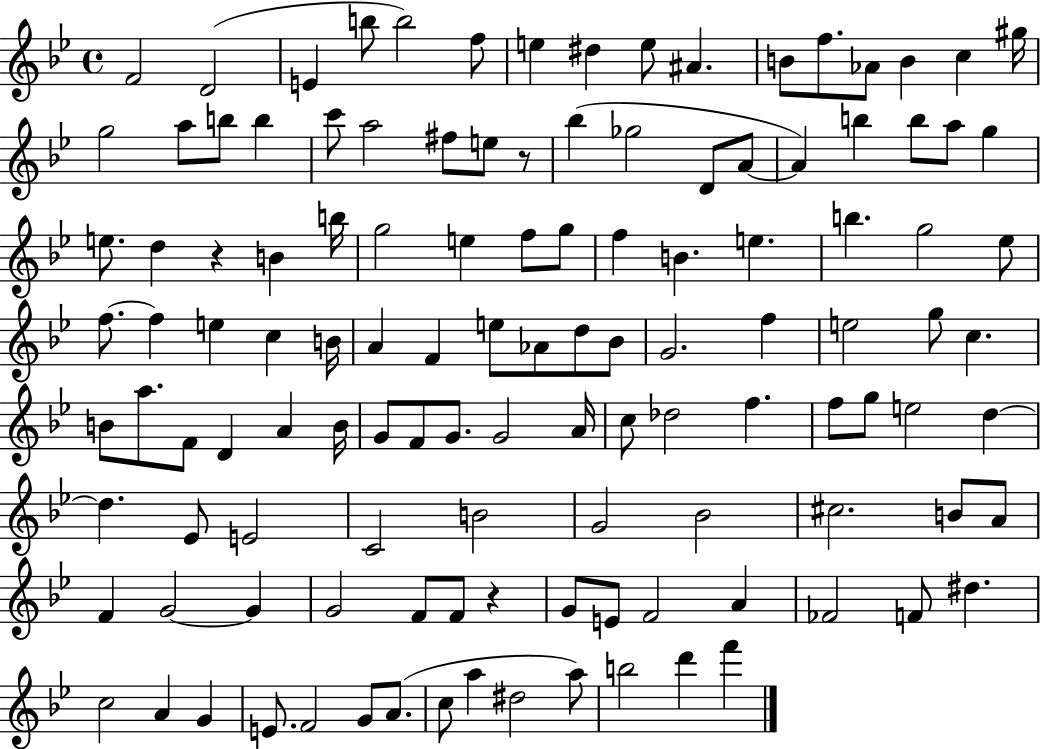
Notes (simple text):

F4/h D4/h E4/q B5/e B5/h F5/e E5/q D#5/q E5/e A#4/q. B4/e F5/e. Ab4/e B4/q C5/q G#5/s G5/h A5/e B5/e B5/q C6/e A5/h F#5/e E5/e R/e Bb5/q Gb5/h D4/e A4/e A4/q B5/q B5/e A5/e G5/q E5/e. D5/q R/q B4/q B5/s G5/h E5/q F5/e G5/e F5/q B4/q. E5/q. B5/q. G5/h Eb5/e F5/e. F5/q E5/q C5/q B4/s A4/q F4/q E5/e Ab4/e D5/e Bb4/e G4/h. F5/q E5/h G5/e C5/q. B4/e A5/e. F4/e D4/q A4/q B4/s G4/e F4/e G4/e. G4/h A4/s C5/e Db5/h F5/q. F5/e G5/e E5/h D5/q D5/q. Eb4/e E4/h C4/h B4/h G4/h Bb4/h C#5/h. B4/e A4/e F4/q G4/h G4/q G4/h F4/e F4/e R/q G4/e E4/e F4/h A4/q Fb4/h F4/e D#5/q. C5/h A4/q G4/q E4/e. F4/h G4/e A4/e. C5/e A5/q D#5/h A5/e B5/h D6/q F6/q